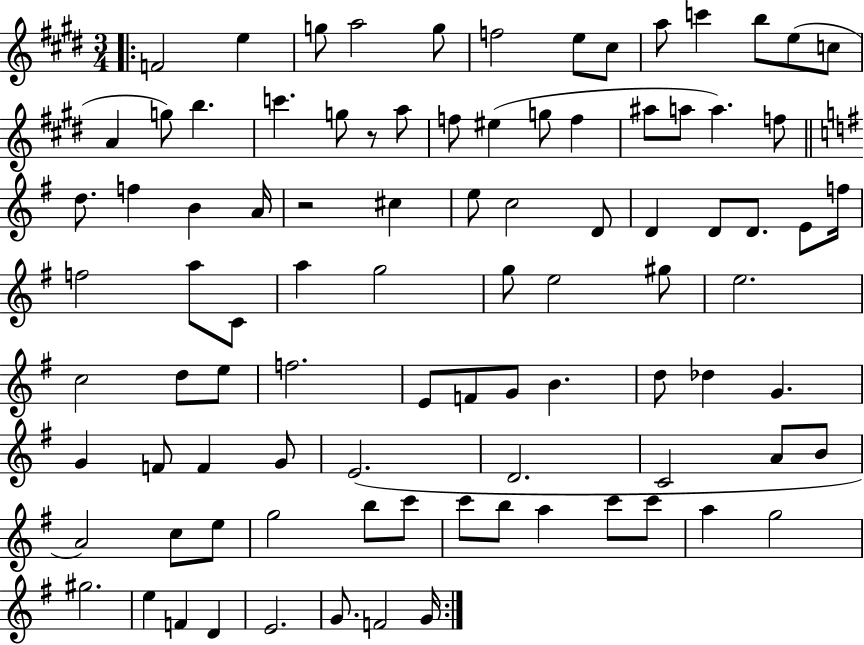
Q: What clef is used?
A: treble